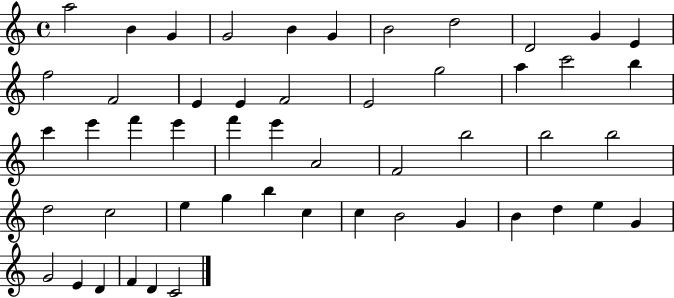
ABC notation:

X:1
T:
M:C
L:1/8
K:C
a4 B2 G2 | G4 B2 G2 | B4 d4 | D4 G2 E2 |
f4 F4 | E2 E2 F4 | E4 g4 | a2 c'4 b2 |
c'2 e'2 f'2 e'2 | f'2 e'2 A4 | F4 b4 | b4 b4 |
d4 c4 | e2 g2 b2 c2 | c2 B4 G2 | B2 d2 e2 G2 |
G4 E2 D2 | F2 D2 C4 |]